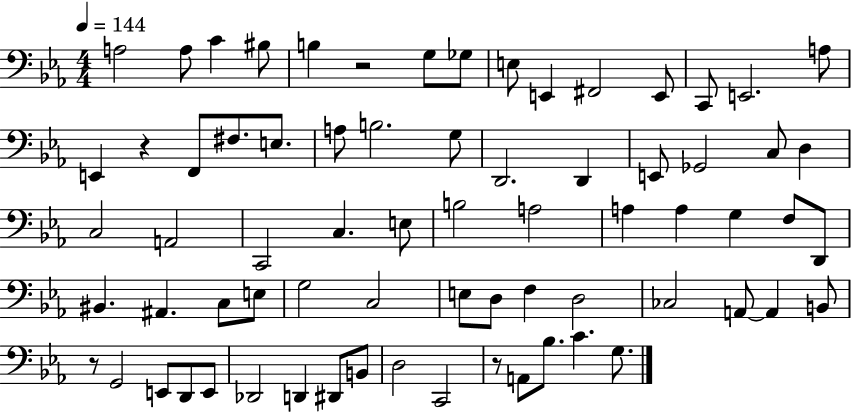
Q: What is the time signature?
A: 4/4